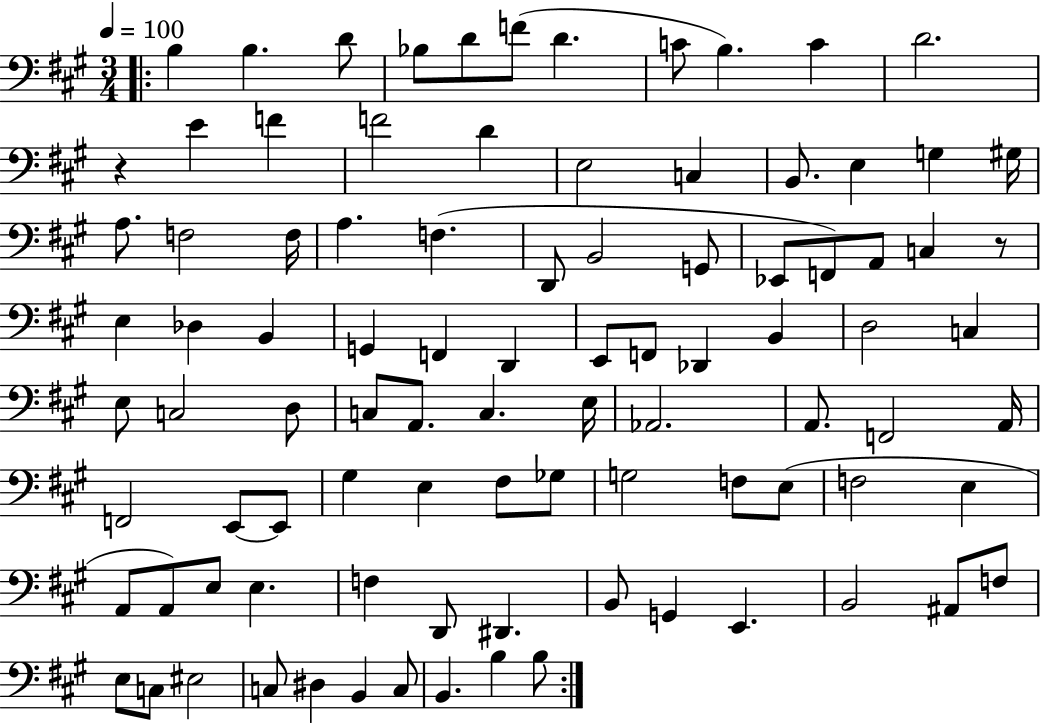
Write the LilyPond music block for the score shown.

{
  \clef bass
  \numericTimeSignature
  \time 3/4
  \key a \major
  \tempo 4 = 100
  \repeat volta 2 { \bar ".|:" b4 b4. d'8 | bes8 d'8 f'8( d'4. | c'8 b4.) c'4 | d'2. | \break r4 e'4 f'4 | f'2 d'4 | e2 c4 | b,8. e4 g4 gis16 | \break a8. f2 f16 | a4. f4.( | d,8 b,2 g,8 | ees,8 f,8) a,8 c4 r8 | \break e4 des4 b,4 | g,4 f,4 d,4 | e,8 f,8 des,4 b,4 | d2 c4 | \break e8 c2 d8 | c8 a,8. c4. e16 | aes,2. | a,8. f,2 a,16 | \break f,2 e,8~ e,8 | gis4 e4 fis8 ges8 | g2 f8 e8( | f2 e4 | \break a,8 a,8) e8 e4. | f4 d,8 dis,4. | b,8 g,4 e,4. | b,2 ais,8 f8 | \break e8 c8 eis2 | c8 dis4 b,4 c8 | b,4. b4 b8 | }
}